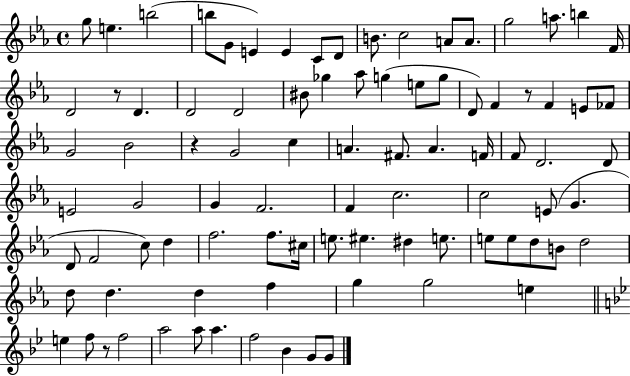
X:1
T:
M:C
L:1/8
K:Eb
g =e3 (=b4 | =b G =E2) =E2 C D | =B3/2 c4 =A =A3/2 | g4 =a3/2 =b2 F/2 |
D4 z D3 | D4 D4 | ^B _g2 a (=g2 =e =g | D) F2 z F2 =E _F |
G4 B4 | z2 G4 c2 | =A3 ^F3/2 =A3 =F/2 | F D6 D |
=E4 G4 | G2 F6 | F2 c6 | c4 (=E G3 |
D F4 c) d2 | f6 f3/2 ^c/2 | =e3/2 ^e3 ^d2 =e3/2 | =e =e d =B d4 |
d d3 d2 f2 | g2 g4 =e2 ||
K:Bb
=e2 f z f4 | a4 a a3 | f4 B2 G G |]